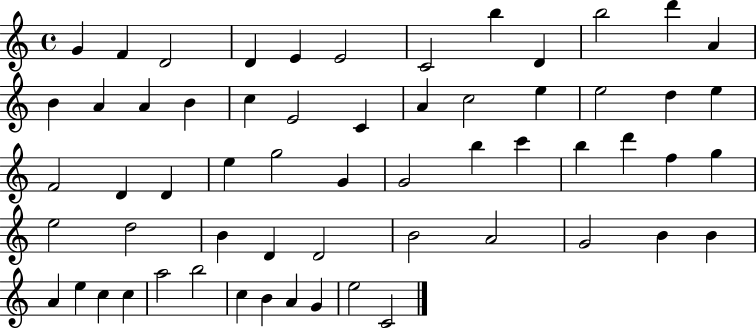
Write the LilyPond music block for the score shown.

{
  \clef treble
  \time 4/4
  \defaultTimeSignature
  \key c \major
  g'4 f'4 d'2 | d'4 e'4 e'2 | c'2 b''4 d'4 | b''2 d'''4 a'4 | \break b'4 a'4 a'4 b'4 | c''4 e'2 c'4 | a'4 c''2 e''4 | e''2 d''4 e''4 | \break f'2 d'4 d'4 | e''4 g''2 g'4 | g'2 b''4 c'''4 | b''4 d'''4 f''4 g''4 | \break e''2 d''2 | b'4 d'4 d'2 | b'2 a'2 | g'2 b'4 b'4 | \break a'4 e''4 c''4 c''4 | a''2 b''2 | c''4 b'4 a'4 g'4 | e''2 c'2 | \break \bar "|."
}